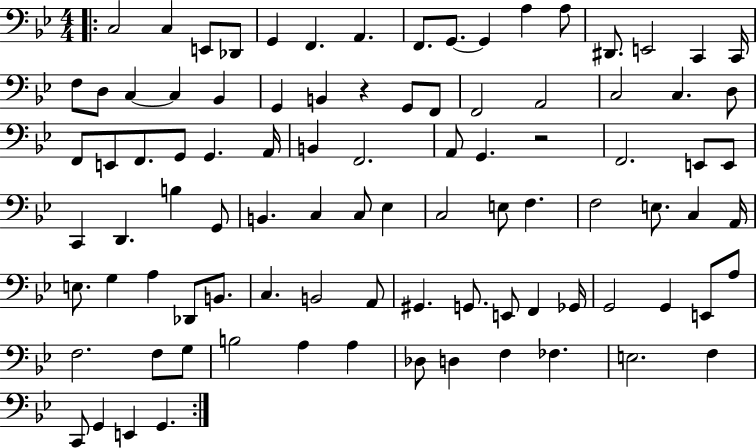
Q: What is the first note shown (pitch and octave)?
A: C3